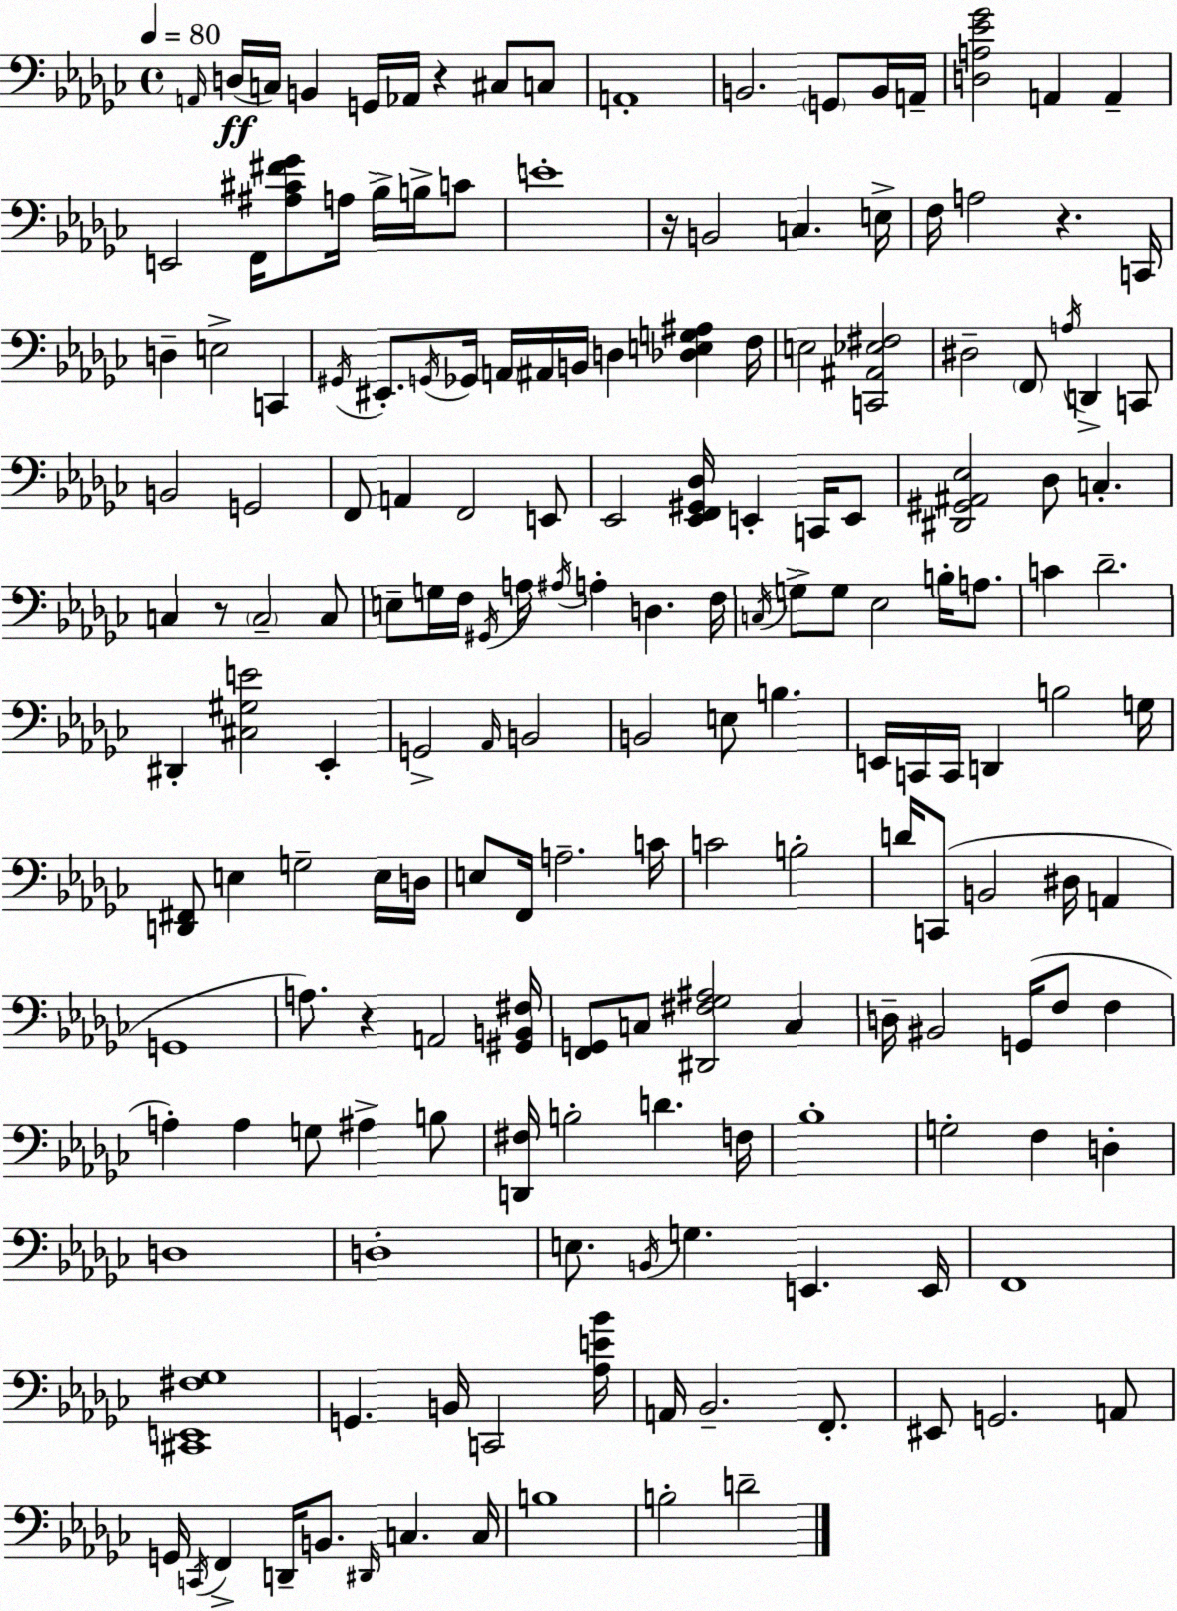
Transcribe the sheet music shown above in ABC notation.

X:1
T:
M:C
L:1/8
Q:1/4=80
K:Ebm clef=bass
{=A,,/2} (!ff!=D,/2 =C,/2) =B,,2 =G,,/2 _A,,/2 z2 ^C, =C, | .=A,,8 | =B,,6 =G,, =B,,/2 !tenuto!=A,,/2 | [=D,=A,EG]4 =A,,2 !tenuto!=A,,2 |
=E,,4 F,,/2 [^A,^C^FG] =A,/2 !accent!B,/2 !accent!=B,/2 =C | .=E8 | z/2 =B,,4 =C,3 !accent!=E,/2 | F,/2 =A,4 z3 =C,,/2 |
!tenuto!=D,2 !accent!=E,4 =C,,2 | {/^G,,/2} .^E,,3/2 {/=G,,/2} _G,,/2 =A,,/2 ^A,,/2 =B,,/2 =D,2 [_D,=E,=G,^A,]2 F,/2 | =E,4 [=C,,^A,,_E,^F,]4 | !tenuto!^D,4 F,, {/=A,/2} !accent!=D,,2 =C,, |
=B,,4 =G,,4 | F,, =A,,2 F,,4 =E,, | E,,4 [E,,F,,^G,,D,]/2 .=E,,2 =C,,/2 =E,, | [^D,,^G,,^A,,E,]4 _D, .=C,3 |
=C,2 z !tenuto!=C,4 =C, | !tenuto!=E, =G,/2 F,/2 {/^G,,/2} =A,/2 {/^A,/2} .=A,2 =D,3 F,/2 | {/=C,/2} !accent!=G, =G, E,4 .=B,/2 =A,3/2 | =C2 !tenuto!D6 |
.^D,,2 [^C,^G,=E]4 ._E,,2 | !accent!=G,,4 {A,,/2} =B,,4 | =B,,4 =E, =B,3 | =E,,/2 =C,,/2 =C,,/2 =D,,2 =B,4 =G,/2 |
[=D,,^F,,] =E,2 !tenuto!=G,4 =E,/2 =D,/2 | =E, F,,/2 !tenuto!=A,6 =C/2 | =C4 .=B,4 | =D/2 (=C,, =B,,4 ^D,/2 =A,,2 |
=G,,8 | =A,3/2) z2 =A,,4 [^G,,=B,,^F,]/2 | [F,,=G,,] =C, [^D,,^F,_G,^A,]4 =C,2 | !tenuto!=D,/2 ^B,,4 (=G,,/2 F, F,2 |
.=A,2) =A,2 =G, !accent!^A,2 =B, | [=D,,^F,]/2 .=B,4 =D3 =F,/2 | .B,8 | .=G,4 F,2 .=D,2 |
=D,8 | .=D,8 | =E,3/2 {/=B,,/2} =G,3 =E,,3 =E,,/2 | F,,8 |
[^C,,=E,,^F,G,]8 | =G,,3 =B,,/2 =C,,4 [A,=E_B]/2 | =A,,/2 !tenuto!B,,6 .F,,3/2 | ^E,, =G,,6 =A,, |
=G,,/2 {/=C,,/2} !accent!F,,2 !tenuto!=D,,/2 =B,,3/2 {^D,,/2} =C,3 =C,/2 | =B,8 | .=B,4 !tenuto!=D4 |]